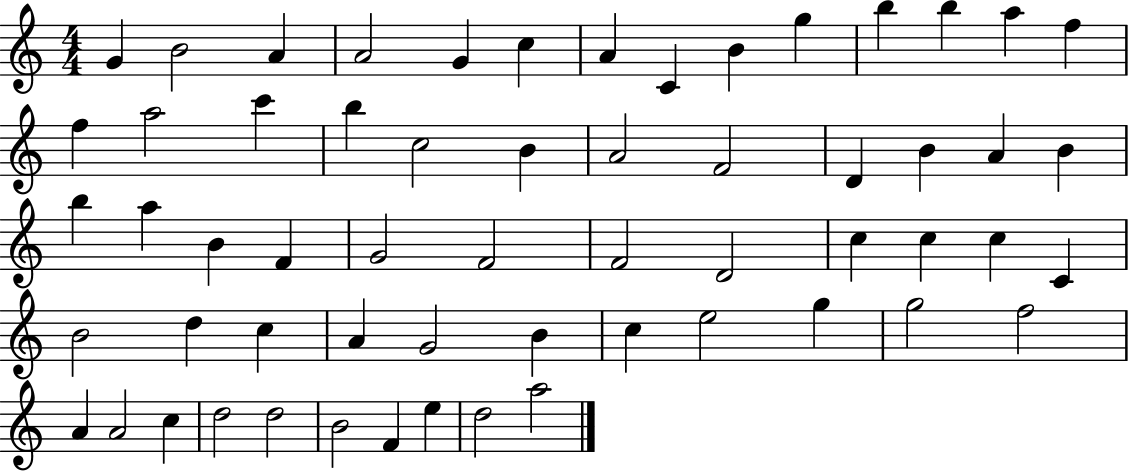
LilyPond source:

{
  \clef treble
  \numericTimeSignature
  \time 4/4
  \key c \major
  g'4 b'2 a'4 | a'2 g'4 c''4 | a'4 c'4 b'4 g''4 | b''4 b''4 a''4 f''4 | \break f''4 a''2 c'''4 | b''4 c''2 b'4 | a'2 f'2 | d'4 b'4 a'4 b'4 | \break b''4 a''4 b'4 f'4 | g'2 f'2 | f'2 d'2 | c''4 c''4 c''4 c'4 | \break b'2 d''4 c''4 | a'4 g'2 b'4 | c''4 e''2 g''4 | g''2 f''2 | \break a'4 a'2 c''4 | d''2 d''2 | b'2 f'4 e''4 | d''2 a''2 | \break \bar "|."
}